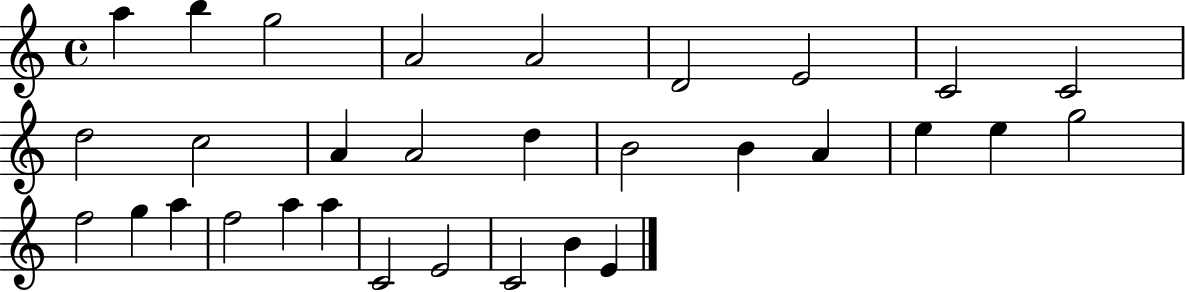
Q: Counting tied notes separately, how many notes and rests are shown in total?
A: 31